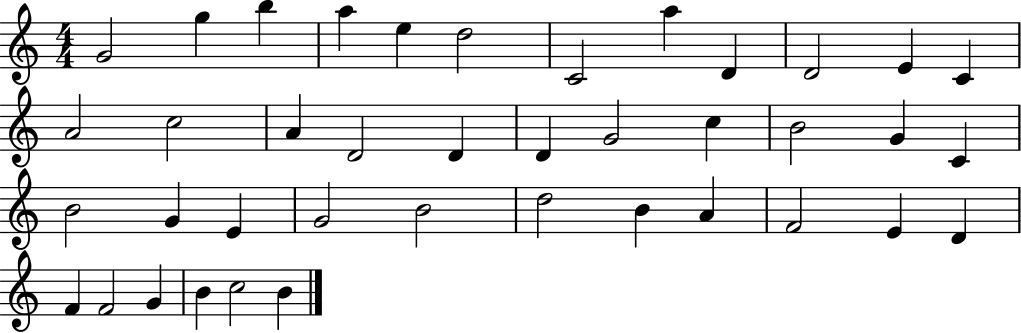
{
  \clef treble
  \numericTimeSignature
  \time 4/4
  \key c \major
  g'2 g''4 b''4 | a''4 e''4 d''2 | c'2 a''4 d'4 | d'2 e'4 c'4 | \break a'2 c''2 | a'4 d'2 d'4 | d'4 g'2 c''4 | b'2 g'4 c'4 | \break b'2 g'4 e'4 | g'2 b'2 | d''2 b'4 a'4 | f'2 e'4 d'4 | \break f'4 f'2 g'4 | b'4 c''2 b'4 | \bar "|."
}